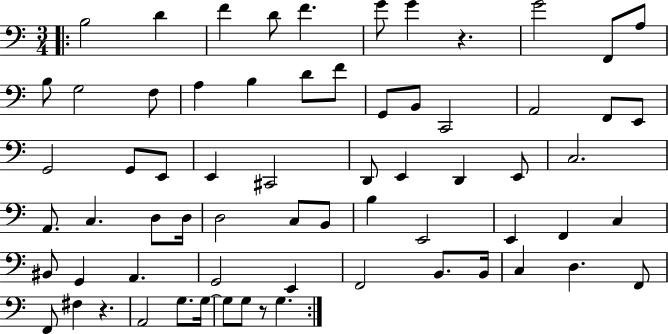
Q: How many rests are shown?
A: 3